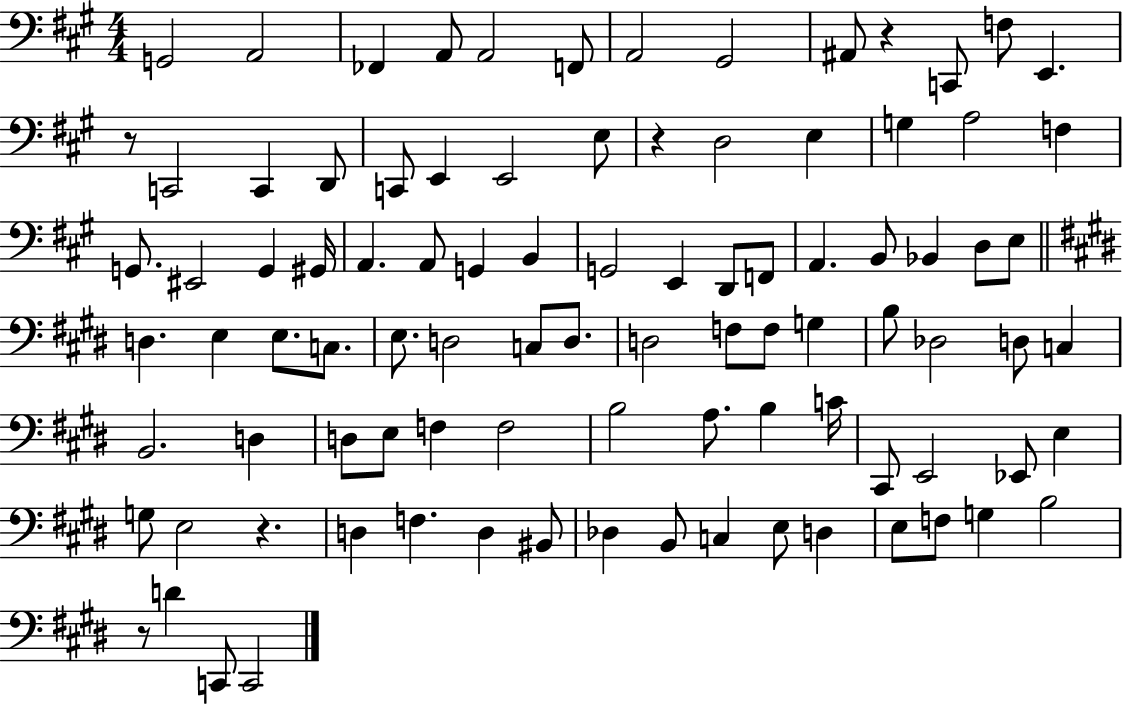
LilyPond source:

{
  \clef bass
  \numericTimeSignature
  \time 4/4
  \key a \major
  g,2 a,2 | fes,4 a,8 a,2 f,8 | a,2 gis,2 | ais,8 r4 c,8 f8 e,4. | \break r8 c,2 c,4 d,8 | c,8 e,4 e,2 e8 | r4 d2 e4 | g4 a2 f4 | \break g,8. eis,2 g,4 gis,16 | a,4. a,8 g,4 b,4 | g,2 e,4 d,8 f,8 | a,4. b,8 bes,4 d8 e8 | \break \bar "||" \break \key e \major d4. e4 e8. c8. | e8. d2 c8 d8. | d2 f8 f8 g4 | b8 des2 d8 c4 | \break b,2. d4 | d8 e8 f4 f2 | b2 a8. b4 c'16 | cis,8 e,2 ees,8 e4 | \break g8 e2 r4. | d4 f4. d4 bis,8 | des4 b,8 c4 e8 d4 | e8 f8 g4 b2 | \break r8 d'4 c,8 c,2 | \bar "|."
}